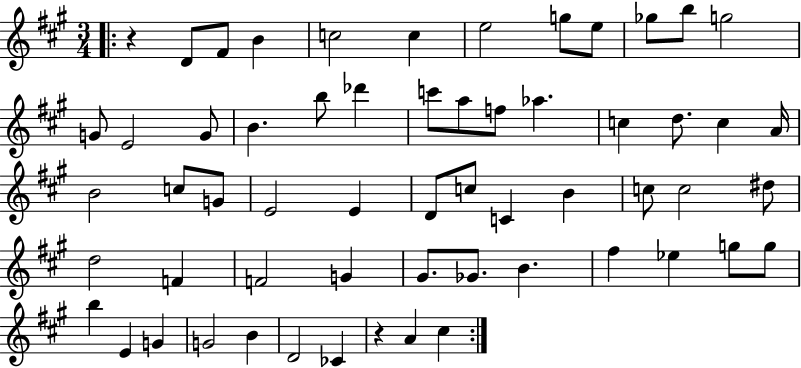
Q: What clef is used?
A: treble